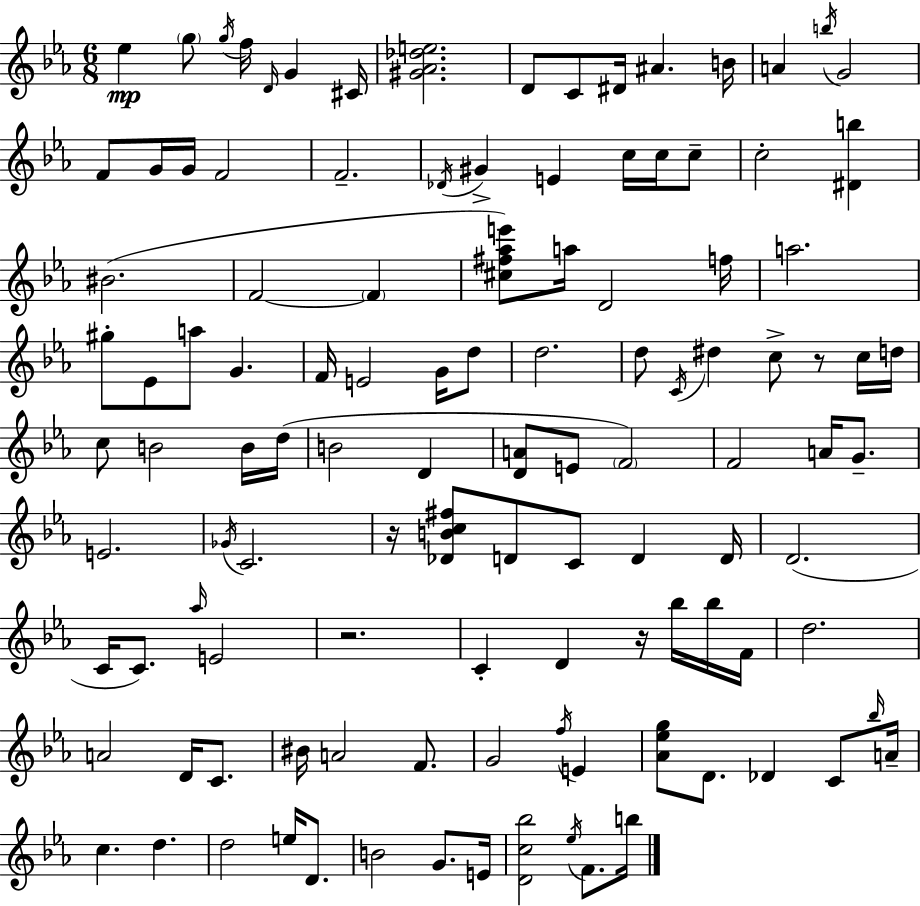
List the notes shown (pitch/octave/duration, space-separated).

Eb5/q G5/e {G5/s} F5/s {D4/s} G4/q C#4/s [G#4,Ab4,Db5,E5]/h. D4/e C4/e D#4/s A#4/q. B4/s A4/q {B5/s} G4/h F4/e G4/s G4/s F4/h F4/h. {Db4/s} G#4/q E4/q C5/s C5/s C5/e C5/h [D#4,B5]/q B#4/h. F4/h F4/q [C#5,F#5,Ab5,E6]/e A5/s D4/h F5/s A5/h. G#5/e Eb4/e A5/e G4/q. F4/s E4/h G4/s D5/e D5/h. D5/e {C4/s} D#5/q C5/e R/e C5/s D5/s C5/e B4/h B4/s D5/s B4/h D4/q [D4,A4]/e E4/e F4/h F4/h A4/s G4/e. E4/h. {Gb4/s} C4/h. R/s [Db4,B4,C5,F#5]/e D4/e C4/e D4/q D4/s D4/h. C4/s C4/e. {Ab5/s} E4/h R/h. C4/q D4/q R/s Bb5/s Bb5/s F4/s D5/h. A4/h D4/s C4/e. B#4/s A4/h F4/e. G4/h {F5/s} E4/q [Ab4,Eb5,G5]/e D4/e. Db4/q C4/e {Bb5/s} A4/s C5/q. D5/q. D5/h E5/s D4/e. B4/h G4/e. E4/s [D4,C5,Bb5]/h {Eb5/s} F4/e. B5/s